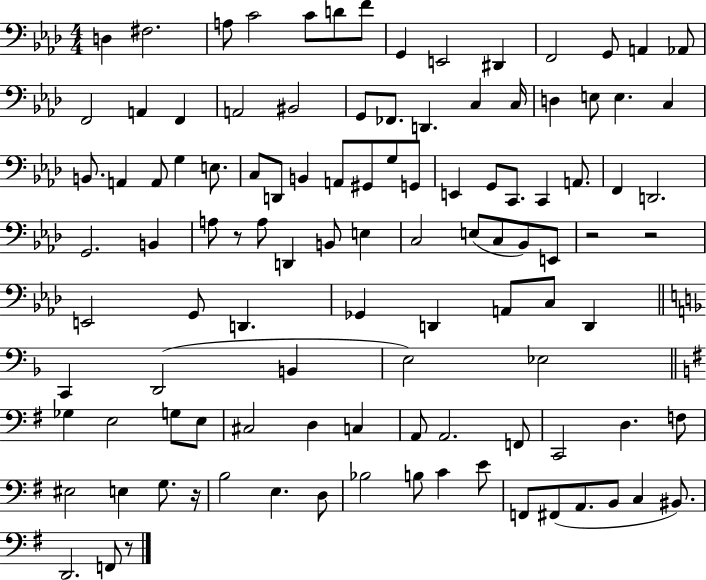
{
  \clef bass
  \numericTimeSignature
  \time 4/4
  \key aes \major
  d4 fis2. | a8 c'2 c'8 d'8 f'8 | g,4 e,2 dis,4 | f,2 g,8 a,4 aes,8 | \break f,2 a,4 f,4 | a,2 bis,2 | g,8 fes,8. d,4. c4 c16 | d4 e8 e4. c4 | \break b,8. a,4 a,8 g4 e8. | c8 d,8 b,4 a,8 gis,8 g8 g,8 | e,4 g,8 c,8. c,4 a,8. | f,4 d,2. | \break g,2. b,4 | a8 r8 a8 d,4 b,8 e4 | c2 e8( c8 bes,8) e,8 | r2 r2 | \break e,2 g,8 d,4. | ges,4 d,4 a,8 c8 d,4 | \bar "||" \break \key f \major c,4 d,2( b,4 | e2) ees2 | \bar "||" \break \key e \minor ges4 e2 g8 e8 | cis2 d4 c4 | a,8 a,2. f,8 | c,2 d4. f8 | \break eis2 e4 g8. r16 | b2 e4. d8 | bes2 b8 c'4 e'8 | f,8 fis,8( a,8. b,8 c4 bis,8.) | \break d,2. f,8 r8 | \bar "|."
}